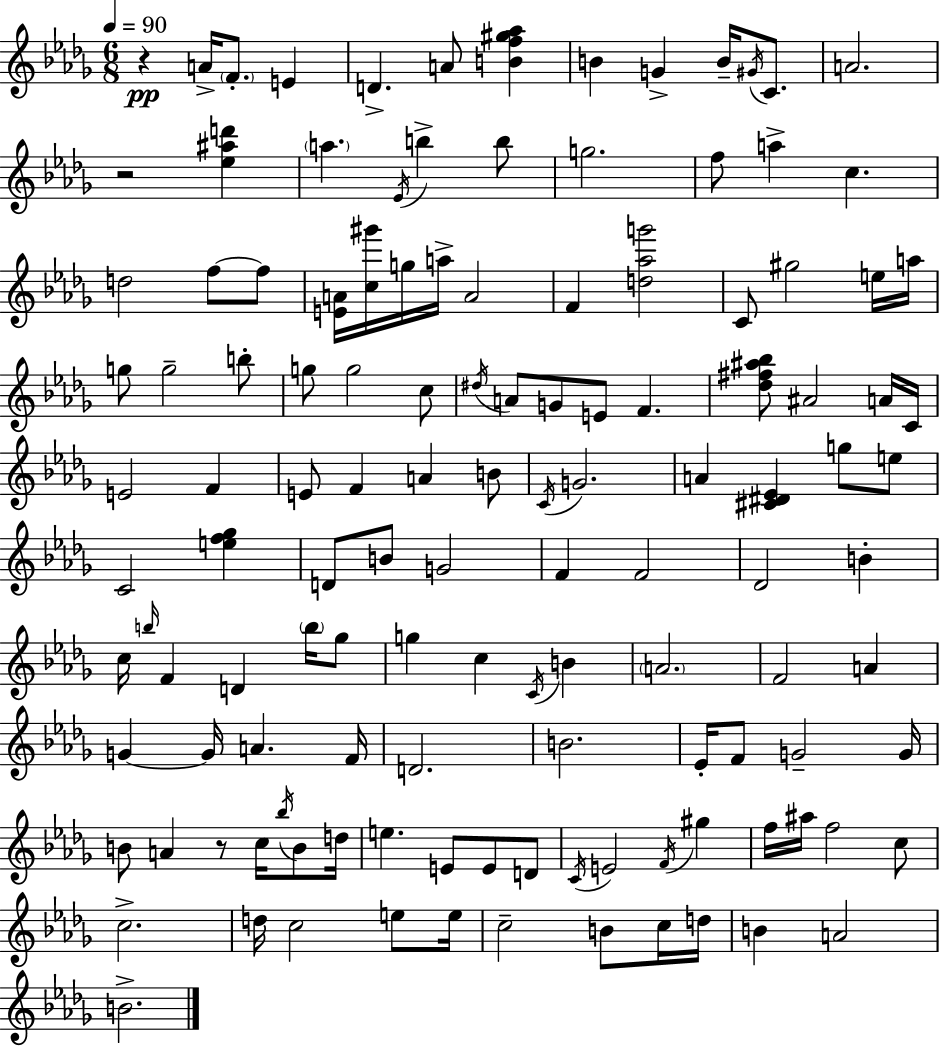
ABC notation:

X:1
T:
M:6/8
L:1/8
Q:1/4=90
K:Bbm
!pp!z2 !accent!=A/2 .F3/2 =E2 | !accent!=D3 =A [=Bf^g_a]2 | =B2 !accent!=G2 !tenuto!=B/2 {/^G/2} C3/2 | =A6 |
z4 [e^a=d']2 | =a3 {/E/2} !accent!=b2 =b | =g6 | f !accent!=a2 c3 |
=d4 f- f | [=E=A]/2 [c^g']/2 =g/2 !accent!=a/2 =A4 | F2 [=da=g']4 | C ^g4 =e/2 =a/2 |
=g !tenuto!=g4 .=b | =g =g4 c | {/^d/2} =A =G =E F3 | [d^f^ab] ^A4 =A/2 C/2 |
=E4 F2 | =E F2 =A2 =B | {/C/2} =G6 | =A2 [^C^DE]2 =g =e |
C4 [=efg]2 | =D =B =G4 | F2 F4 | D4 .=B2 |
c/2 {=b/2} F2 =D2 =b/2 g | =g2 c2 {/C/2} =B2 | =A6 | F4 =A2 |
=G2- =G/2 =A3 F/2 | =D6 | =B6 | .E/2 F !tenuto!=G4 =G/2 |
=B =A2 z c/2 {/_b/2} =B =d/2 | =e3 =E =E =D | {/C/2} =E4 {/F/2} ^g2 | f/2 ^a/2 f4 c |
!accent!c6 | =d/2 c4 =e =e/2 | !tenuto!c4 =B c/2 =d/2 | =B2 =A4 |
!accent!=B6 |]